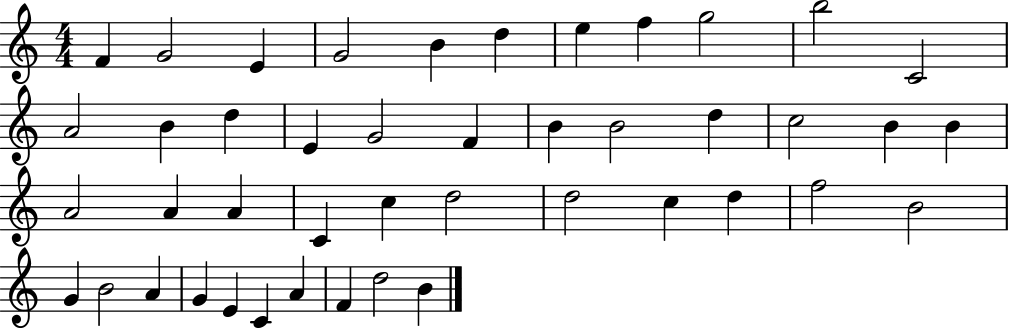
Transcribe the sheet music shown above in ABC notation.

X:1
T:
M:4/4
L:1/8
K:C
F2 G4 E2 | G4 B2 d2 | e2 f2 g4 | b4 C4 |
A4 B2 d2 | E2 G4 F2 | B2 B4 d2 | c4 B2 B2 |
A4 A2 A2 | C2 c2 d4 | d4 c2 d2 | f4 B4 |
G2 B4 A2 | G2 E2 C2 A2 | F2 d4 B2 |]